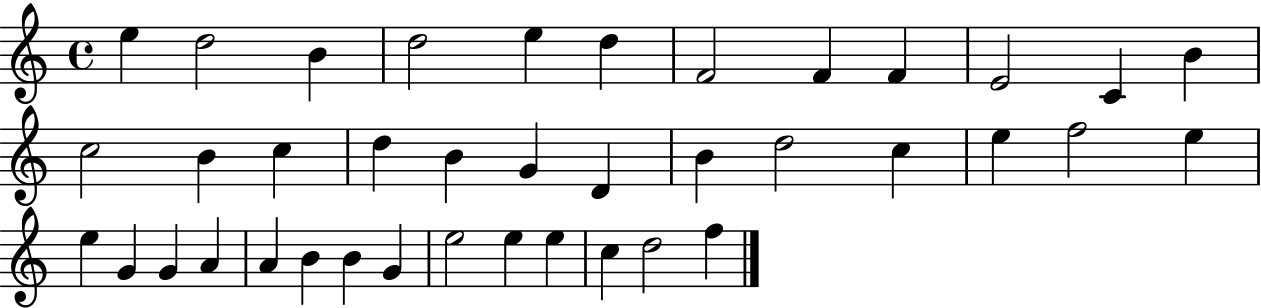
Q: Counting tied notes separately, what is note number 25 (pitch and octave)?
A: E5